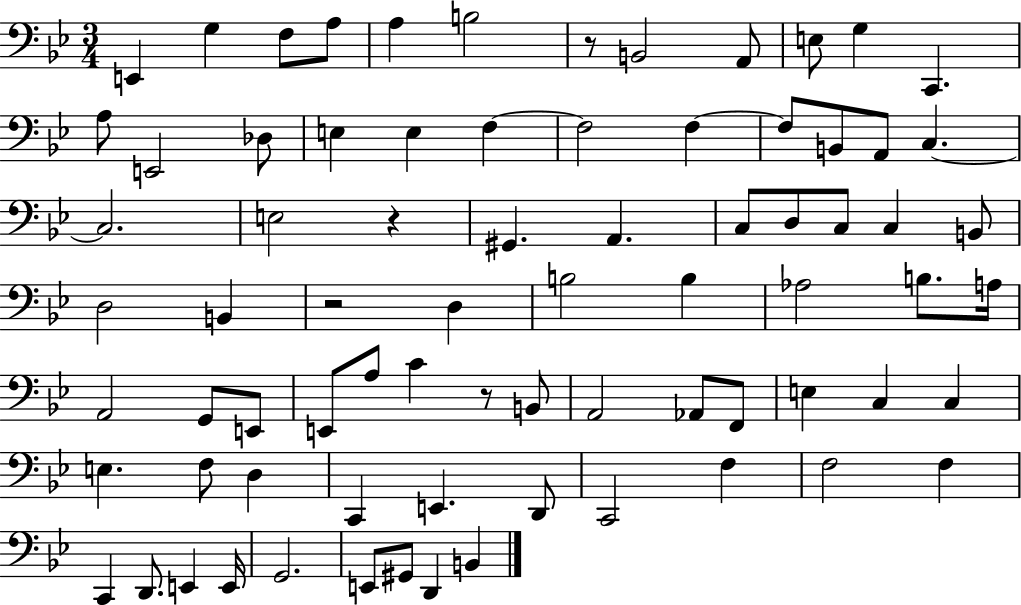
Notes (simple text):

E2/q G3/q F3/e A3/e A3/q B3/h R/e B2/h A2/e E3/e G3/q C2/q. A3/e E2/h Db3/e E3/q E3/q F3/q F3/h F3/q F3/e B2/e A2/e C3/q. C3/h. E3/h R/q G#2/q. A2/q. C3/e D3/e C3/e C3/q B2/e D3/h B2/q R/h D3/q B3/h B3/q Ab3/h B3/e. A3/s A2/h G2/e E2/e E2/e A3/e C4/q R/e B2/e A2/h Ab2/e F2/e E3/q C3/q C3/q E3/q. F3/e D3/q C2/q E2/q. D2/e C2/h F3/q F3/h F3/q C2/q D2/e. E2/q E2/s G2/h. E2/e G#2/e D2/q B2/q